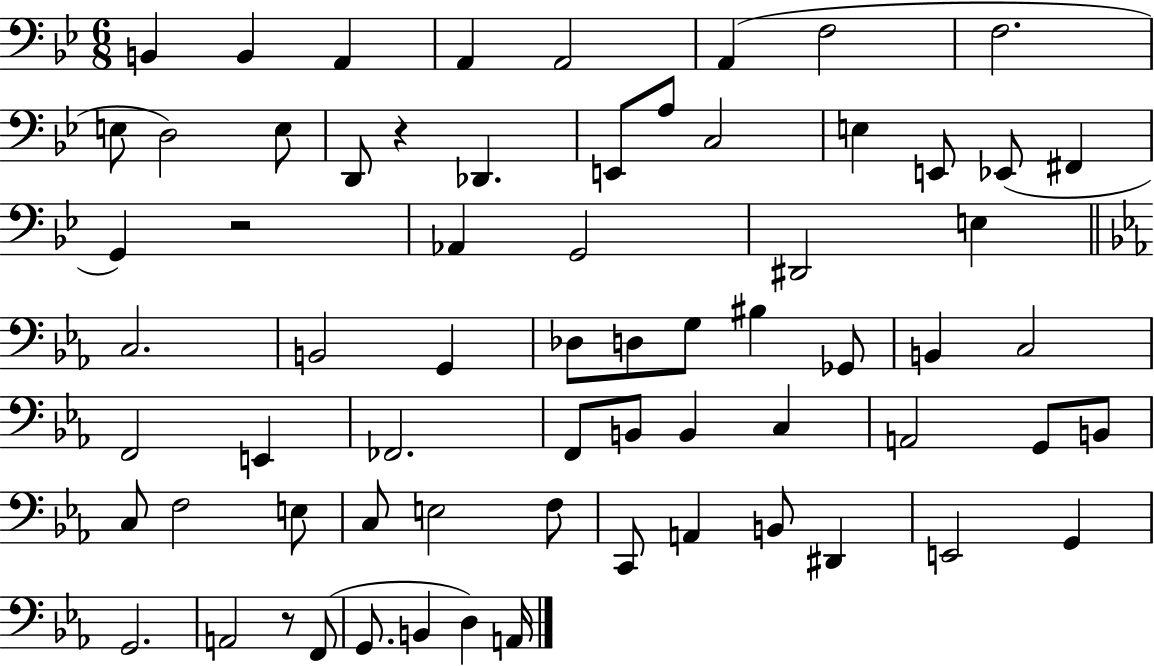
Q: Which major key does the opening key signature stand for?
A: Bb major